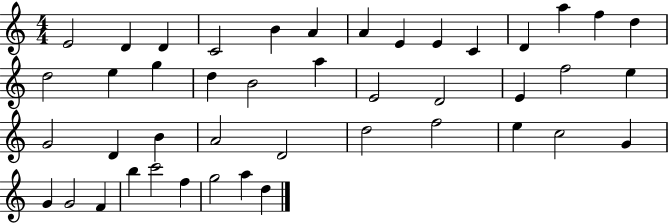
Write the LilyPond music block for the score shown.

{
  \clef treble
  \numericTimeSignature
  \time 4/4
  \key c \major
  e'2 d'4 d'4 | c'2 b'4 a'4 | a'4 e'4 e'4 c'4 | d'4 a''4 f''4 d''4 | \break d''2 e''4 g''4 | d''4 b'2 a''4 | e'2 d'2 | e'4 f''2 e''4 | \break g'2 d'4 b'4 | a'2 d'2 | d''2 f''2 | e''4 c''2 g'4 | \break g'4 g'2 f'4 | b''4 c'''2 f''4 | g''2 a''4 d''4 | \bar "|."
}